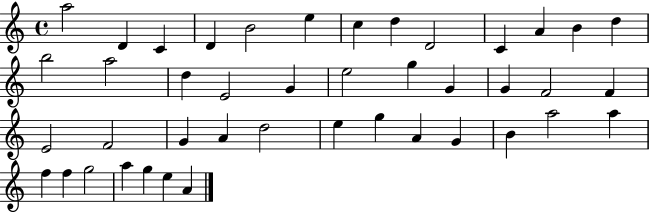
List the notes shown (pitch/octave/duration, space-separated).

A5/h D4/q C4/q D4/q B4/h E5/q C5/q D5/q D4/h C4/q A4/q B4/q D5/q B5/h A5/h D5/q E4/h G4/q E5/h G5/q G4/q G4/q F4/h F4/q E4/h F4/h G4/q A4/q D5/h E5/q G5/q A4/q G4/q B4/q A5/h A5/q F5/q F5/q G5/h A5/q G5/q E5/q A4/q